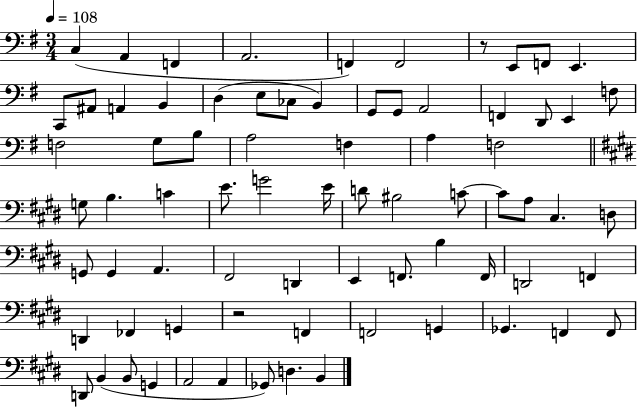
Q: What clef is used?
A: bass